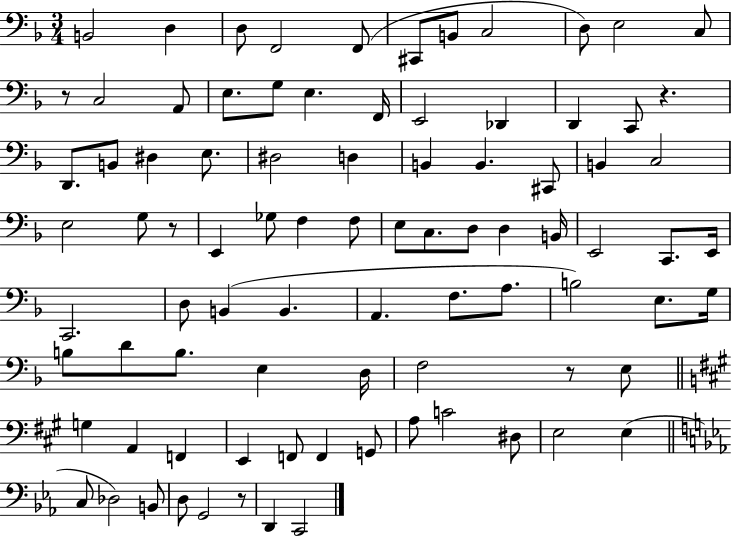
{
  \clef bass
  \numericTimeSignature
  \time 3/4
  \key f \major
  b,2 d4 | d8 f,2 f,8( | cis,8 b,8 c2 | d8) e2 c8 | \break r8 c2 a,8 | e8. g8 e4. f,16 | e,2 des,4 | d,4 c,8 r4. | \break d,8. b,8 dis4 e8. | dis2 d4 | b,4 b,4. cis,8 | b,4 c2 | \break e2 g8 r8 | e,4 ges8 f4 f8 | e8 c8. d8 d4 b,16 | e,2 c,8. e,16 | \break c,2. | d8 b,4( b,4. | a,4. f8. a8. | b2) e8. g16 | \break b8 d'8 b8. e4 d16 | f2 r8 e8 | \bar "||" \break \key a \major g4 a,4 f,4 | e,4 f,8 f,4 g,8 | a8 c'2 dis8 | e2 e4( | \break \bar "||" \break \key ees \major c8 des2) b,8 | d8 g,2 r8 | d,4 c,2 | \bar "|."
}